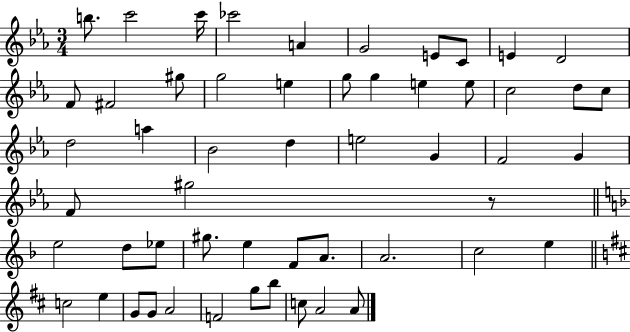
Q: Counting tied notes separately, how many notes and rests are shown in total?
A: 54